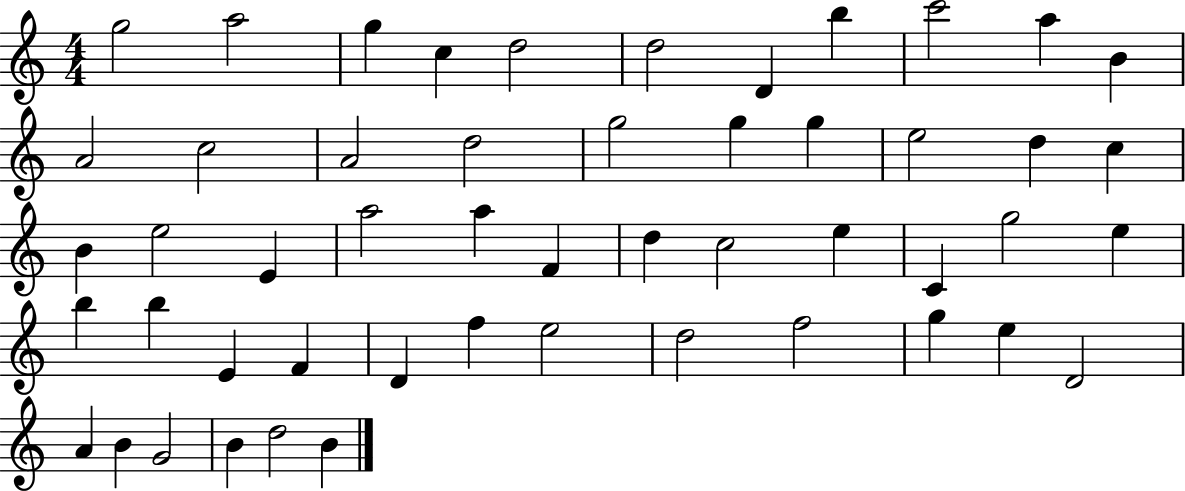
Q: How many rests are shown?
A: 0